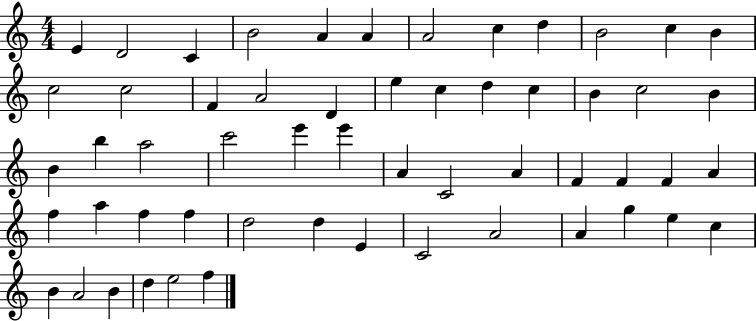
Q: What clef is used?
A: treble